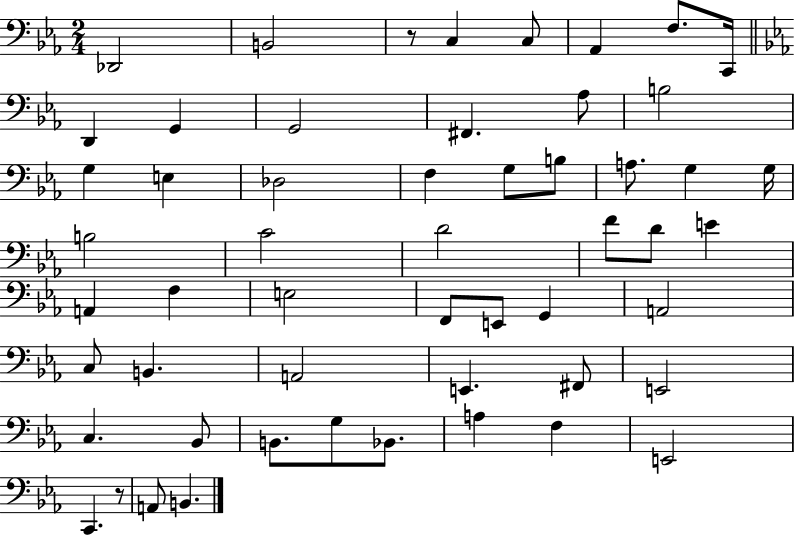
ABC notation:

X:1
T:
M:2/4
L:1/8
K:Eb clef=bass
_D,,4 | =B,,4 | z C,2 C, | A,,2 F,3/2 C,,/2 ||
K:Eb clef=bass
D,,2 G,,2 | G,,4 | ^F,,3 A, | =B,4 |
G,2 =E,2 | _D,4 | F,2 G, =B, | =A,3/2 G,2 G,/2 |
=B,4 | C4 | D4 | F D =E2 |
=A,,2 F,2 | =E,4 | F,, =E,, G,,2 | =A,,4 |
C, =B,,3 | =A,,4 | =E,,3 ^F,, | =E,,4 |
C,3 B,, | =B,,3/2 G, _B,,3/2 | =A,2 F,2 | =E,,4 |
C,,3 z | =A,, =B,,3 |]